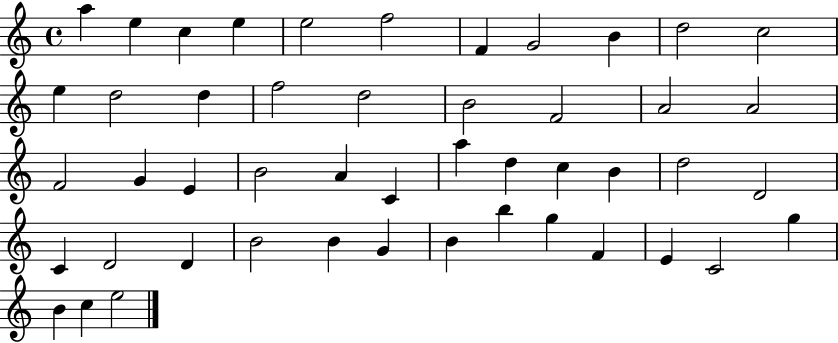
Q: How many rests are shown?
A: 0